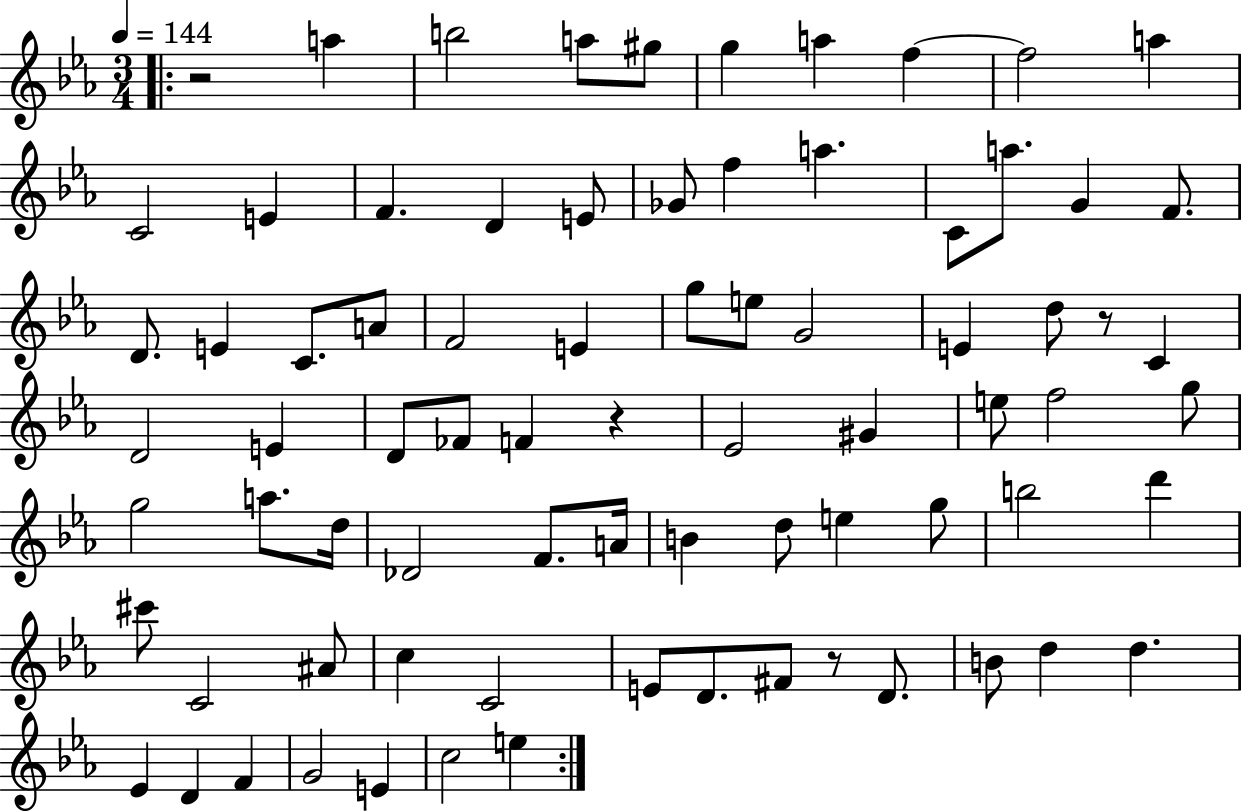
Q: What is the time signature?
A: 3/4